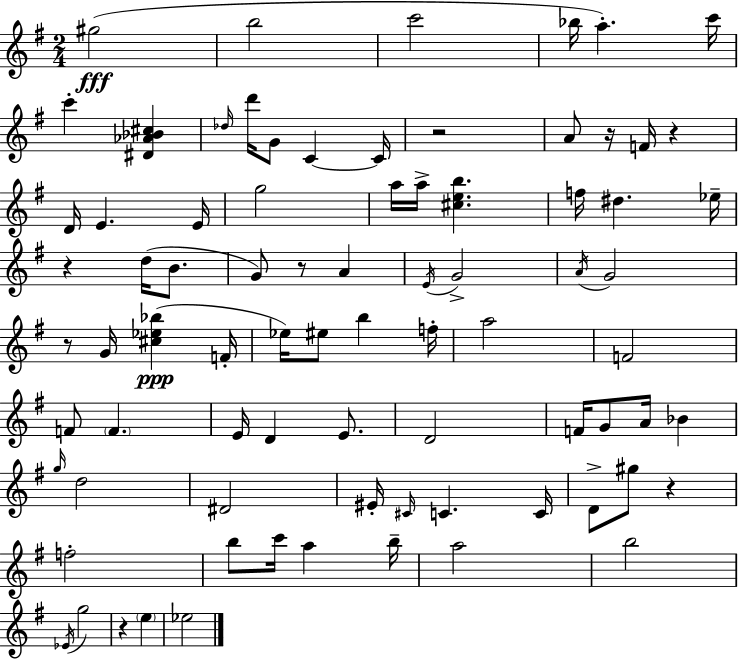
X:1
T:
M:2/4
L:1/8
K:G
(!fff!^g4 | b4 | c'4 | _b/2 .a3) c'/2 |
.c'2 [^D_A_B^c]2 | {_d/2} =d'/2 G C2- C/2 | z4 | A z/2 =F/2 z2 |
D/2 E3 E/2 | g4 | a/2 !accent!a/2 [^ceb]3 | =f/2 ^d3 !tenuto!_e/2 |
z2 (d/2 B3/2 | G) z A2 | {/E/2} !accent!G4 | {/A/2} G4 |
z G/2 (!ppp![^c_e_b]2 .=F/2 | _e/2) ^e b2 .=f/2 | a4 | =F4 |
=F =F3 | E/2 D2 E3/2 | D4 | =F/2 G A/2 _B2 |
{g/2} d4 | ^D4 | .^E/2 {^C/2} =C3 =C/2 | !accent!D ^g z2 |
.=f4 | b c'/2 a2 !tenuto!b/2 | a4 | b4 |
{/_E/2} g4 | z2 e2 | _e4 |]